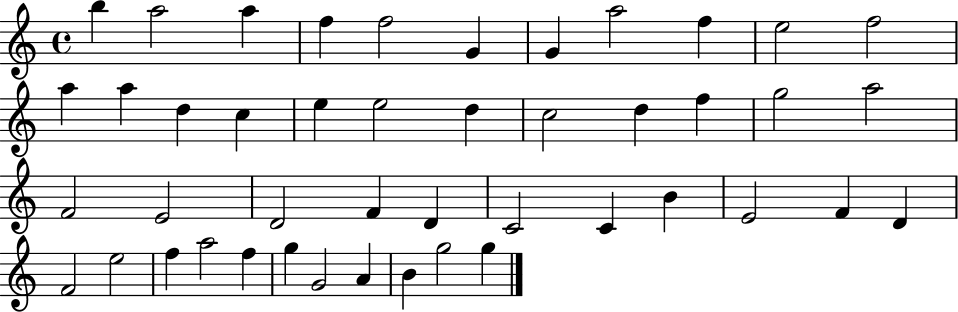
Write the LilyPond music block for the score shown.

{
  \clef treble
  \time 4/4
  \defaultTimeSignature
  \key c \major
  b''4 a''2 a''4 | f''4 f''2 g'4 | g'4 a''2 f''4 | e''2 f''2 | \break a''4 a''4 d''4 c''4 | e''4 e''2 d''4 | c''2 d''4 f''4 | g''2 a''2 | \break f'2 e'2 | d'2 f'4 d'4 | c'2 c'4 b'4 | e'2 f'4 d'4 | \break f'2 e''2 | f''4 a''2 f''4 | g''4 g'2 a'4 | b'4 g''2 g''4 | \break \bar "|."
}